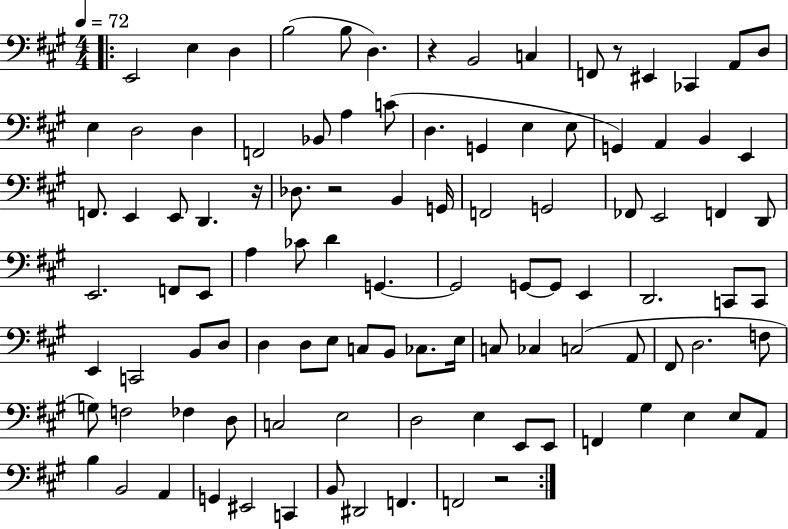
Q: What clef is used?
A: bass